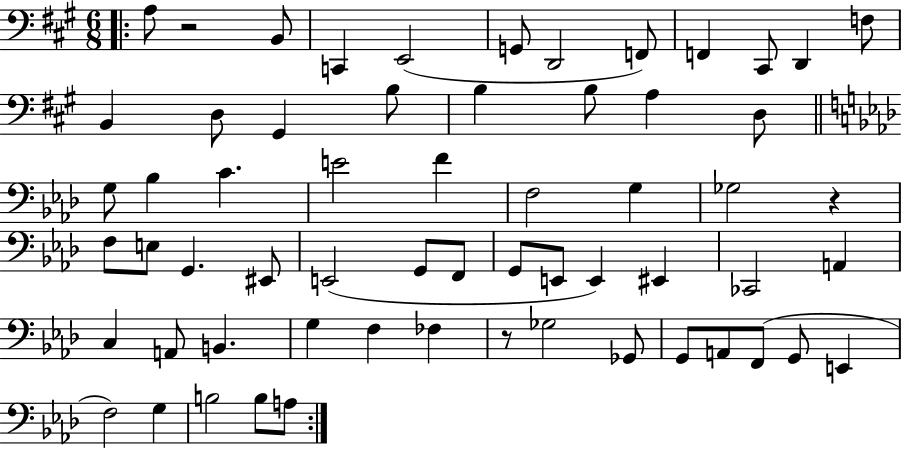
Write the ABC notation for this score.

X:1
T:
M:6/8
L:1/8
K:A clef=bass
|: A, z4 B,, | =C,,2 (E,,4 | =G,, D,,4 =F,,) | =F,,2 C,, D,,2 =F, |
B,,2 D, G,,2 B, | B,2 B, A,2 D, ||
K:Ab clef=bass
G, B,2 C3 | =E4 F2 | F,4 G,2 | _G,4 z2 |
F, =E, G,,3 ^E,, | (=E,,4 G,, F,, | G,, =E,, =E,,2) ^E,,2 | _C,,4 =A,,2 |
C,2 =A,, =B,,3 | G,2 F,2 _F,2 | z _G,4 _G,, | G,, =A,, (F,, G,, =E,,2 |
F,4) G,2 | =B,4 =B, =A, :|